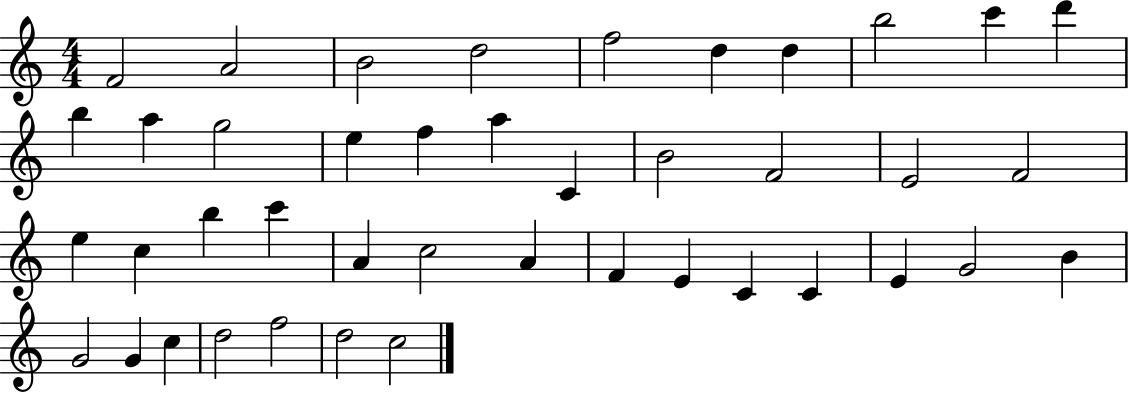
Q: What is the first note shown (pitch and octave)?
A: F4